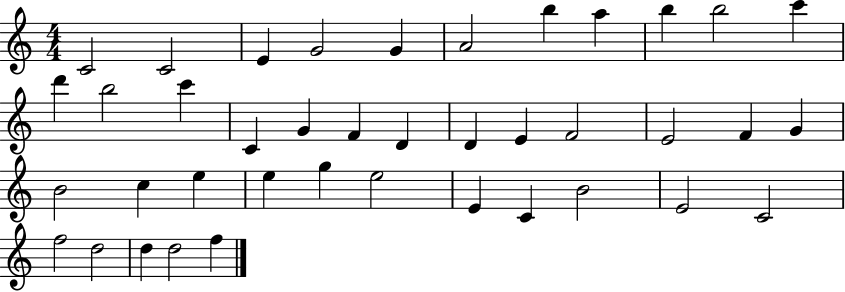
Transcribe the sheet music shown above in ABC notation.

X:1
T:
M:4/4
L:1/8
K:C
C4 C4 | E2 G4 G2 | A4 b2 a2 | b2 b4 c'2 |
d'2 b4 c'2 | C2 G2 F2 D2 | D2 E2 F4 | E4 F2 G2 |
B4 c2 e2 | e2 g2 e4 | E2 C2 B4 | E4 C4 |
f4 d4 | d2 d4 f2 |]